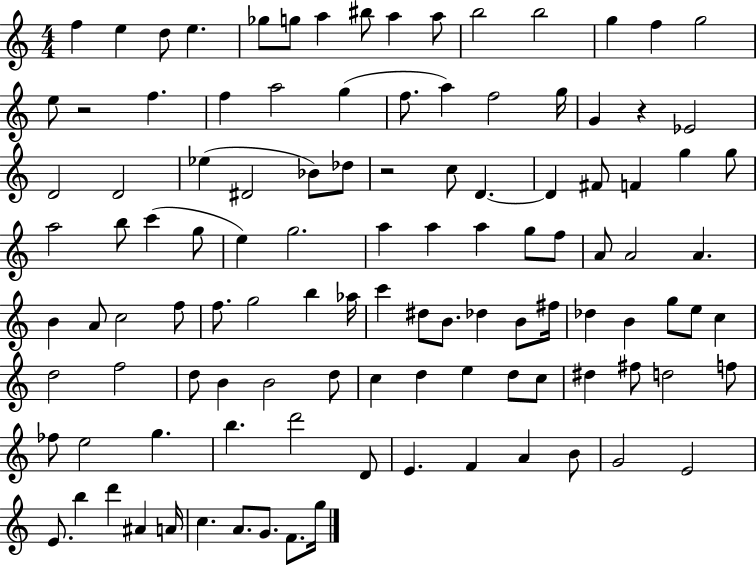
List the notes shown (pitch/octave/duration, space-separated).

F5/q E5/q D5/e E5/q. Gb5/e G5/e A5/q B#5/e A5/q A5/e B5/h B5/h G5/q F5/q G5/h E5/e R/h F5/q. F5/q A5/h G5/q F5/e. A5/q F5/h G5/s G4/q R/q Eb4/h D4/h D4/h Eb5/q D#4/h Bb4/e Db5/e R/h C5/e D4/q. D4/q F#4/e F4/q G5/q G5/e A5/h B5/e C6/q G5/e E5/q G5/h. A5/q A5/q A5/q G5/e F5/e A4/e A4/h A4/q. B4/q A4/e C5/h F5/e F5/e. G5/h B5/q Ab5/s C6/q D#5/e B4/e. Db5/q B4/e F#5/s Db5/q B4/q G5/e E5/e C5/q D5/h F5/h D5/e B4/q B4/h D5/e C5/q D5/q E5/q D5/e C5/e D#5/q F#5/e D5/h F5/e Fb5/e E5/h G5/q. B5/q. D6/h D4/e E4/q. F4/q A4/q B4/e G4/h E4/h E4/e. B5/q D6/q A#4/q A4/s C5/q. A4/e. G4/e. F4/e. G5/s